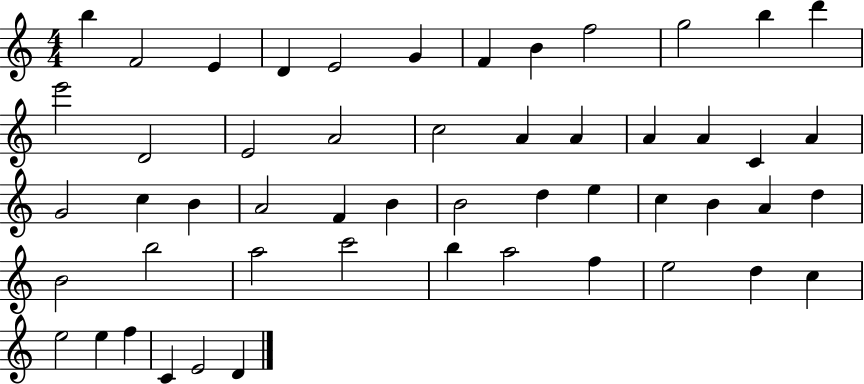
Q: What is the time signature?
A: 4/4